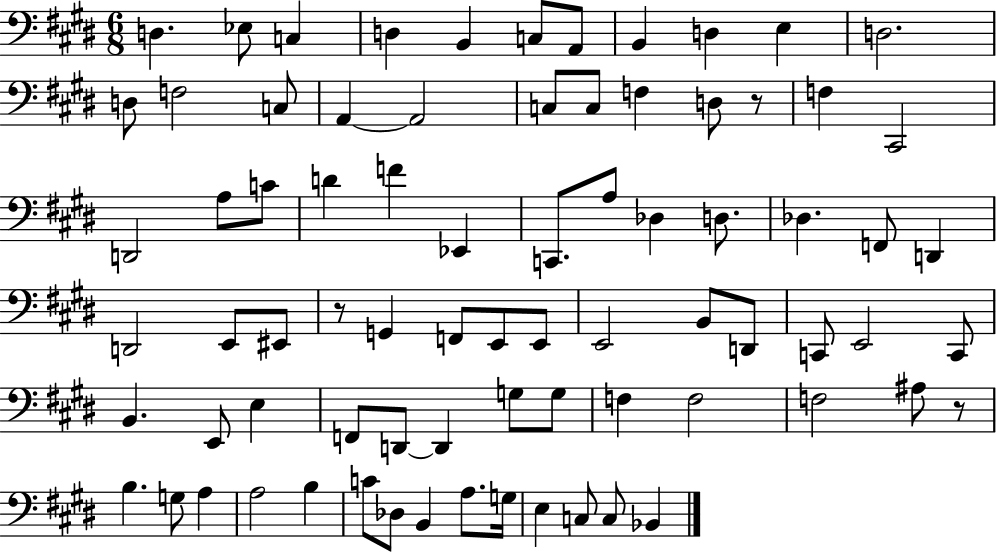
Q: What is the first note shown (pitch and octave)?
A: D3